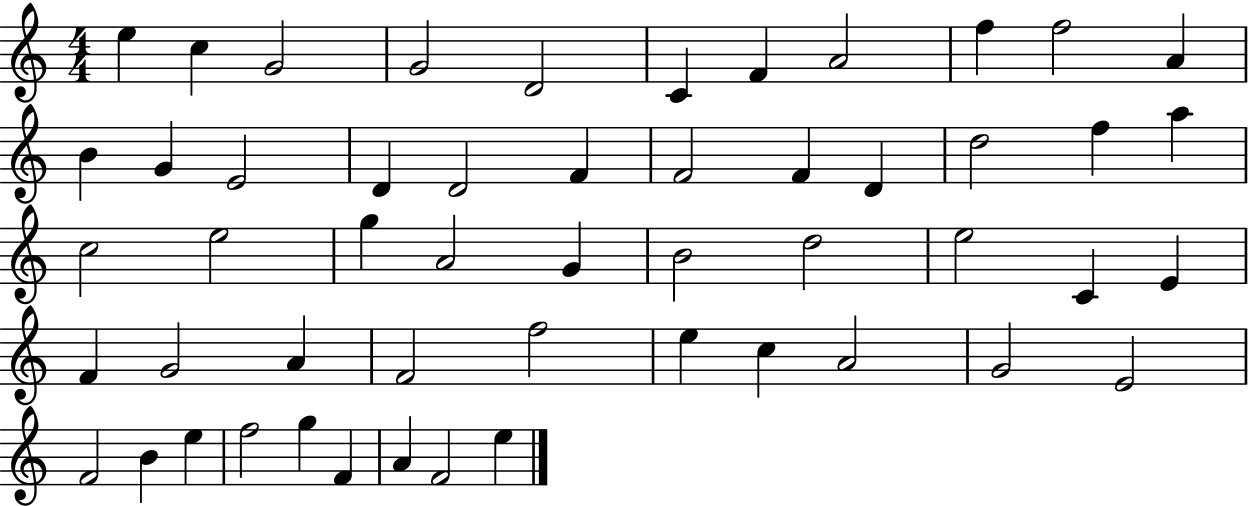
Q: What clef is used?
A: treble